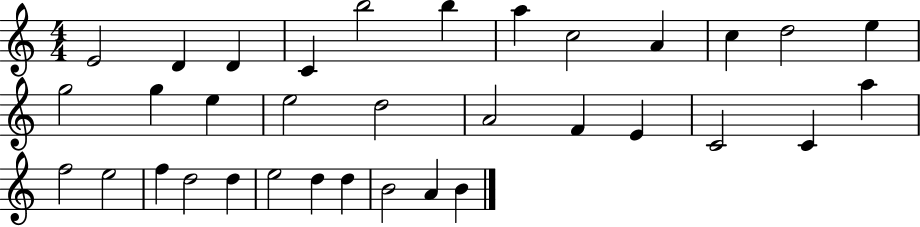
E4/h D4/q D4/q C4/q B5/h B5/q A5/q C5/h A4/q C5/q D5/h E5/q G5/h G5/q E5/q E5/h D5/h A4/h F4/q E4/q C4/h C4/q A5/q F5/h E5/h F5/q D5/h D5/q E5/h D5/q D5/q B4/h A4/q B4/q